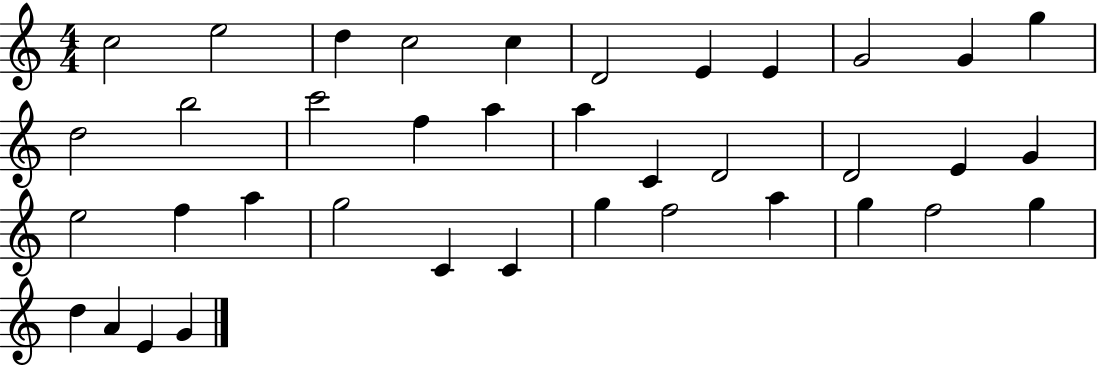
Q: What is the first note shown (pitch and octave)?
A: C5